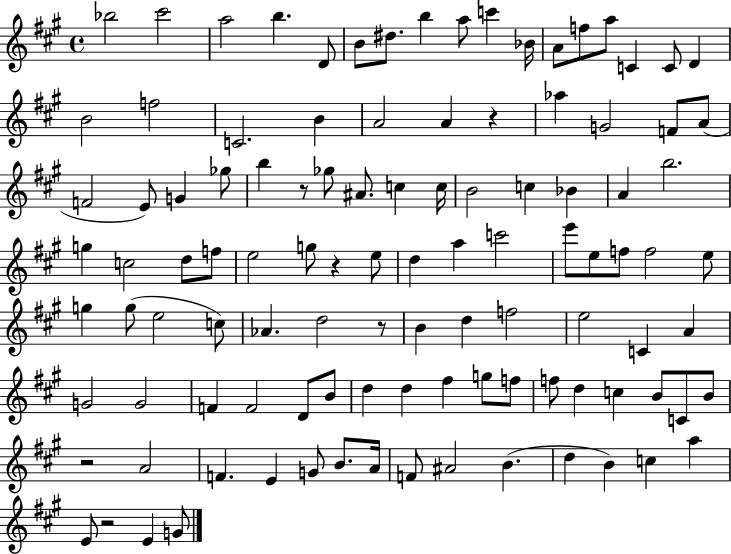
X:1
T:
M:C
L:1/8
K:A
_b4 c'4 | a4 b3 D | B ^d3/2 b2 a =c'2 _B/2 | A =f a =C2 =C D2 |
B4 =f4 | =C6 B2 | A4 A2 z2 | _a2 =G4 =F (=A |
=F4 E) =G2 _g | b2 z _g ^A3/2 =c2 =c/2 | B4 =c2 _B2 | A2 b6 |
=g2 =c4 d =f | e4 =g z2 e | d2 a2 =c'4 | e' e =f =f4 e |
=g2 (=g e4 =c) | _A3 d4 z | B2 d2 =f4 | e4 =C2 A2 |
=G4 =G4 | =F2 =F4 D B | d2 d2 f2 =g =f | =f d2 =c2 B =C B |
z4 A4 | =F3 E2 =G B3/2 A/2 | =F ^A4 (B3 | d2 B2) =c2 a2 |
E z4 E2 =G |]